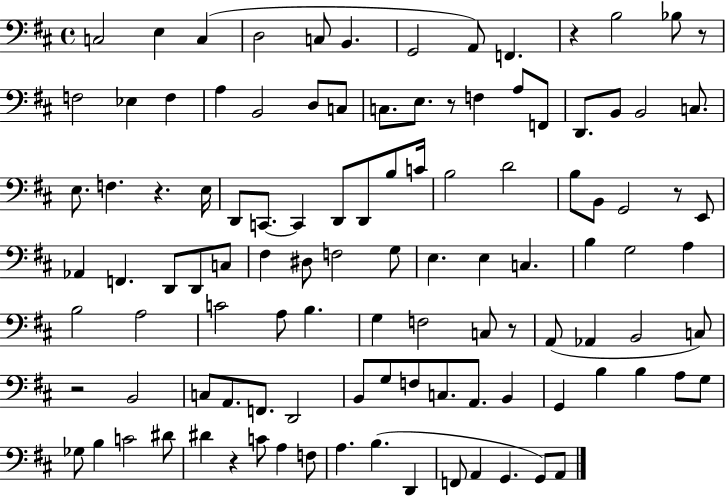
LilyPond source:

{
  \clef bass
  \time 4/4
  \defaultTimeSignature
  \key d \major
  c2 e4 c4( | d2 c8 b,4. | g,2 a,8) f,4. | r4 b2 bes8 r8 | \break f2 ees4 f4 | a4 b,2 d8 c8 | c8. e8. r8 f4 a8 f,8 | d,8. b,8 b,2 c8. | \break e8. f4. r4. e16 | d,8 c,8.~ c,4 d,8 d,8 b8 c'16 | b2 d'2 | b8 b,8 g,2 r8 e,8 | \break aes,4 f,4. d,8 d,8 c8 | fis4 dis8 f2 g8 | e4. e4 c4. | b4 g2 a4 | \break b2 a2 | c'2 a8 b4. | g4 f2 c8 r8 | a,8( aes,4 b,2 c8) | \break r2 b,2 | c8 a,8. f,8. d,2 | b,8 g8 f8 c8. a,8. b,4 | g,4 b4 b4 a8 g8 | \break ges8 b4 c'2 dis'8 | dis'4 r4 c'8 a4 f8 | a4. b4.( d,4 | f,8 a,4 g,4. g,8) a,8 | \break \bar "|."
}